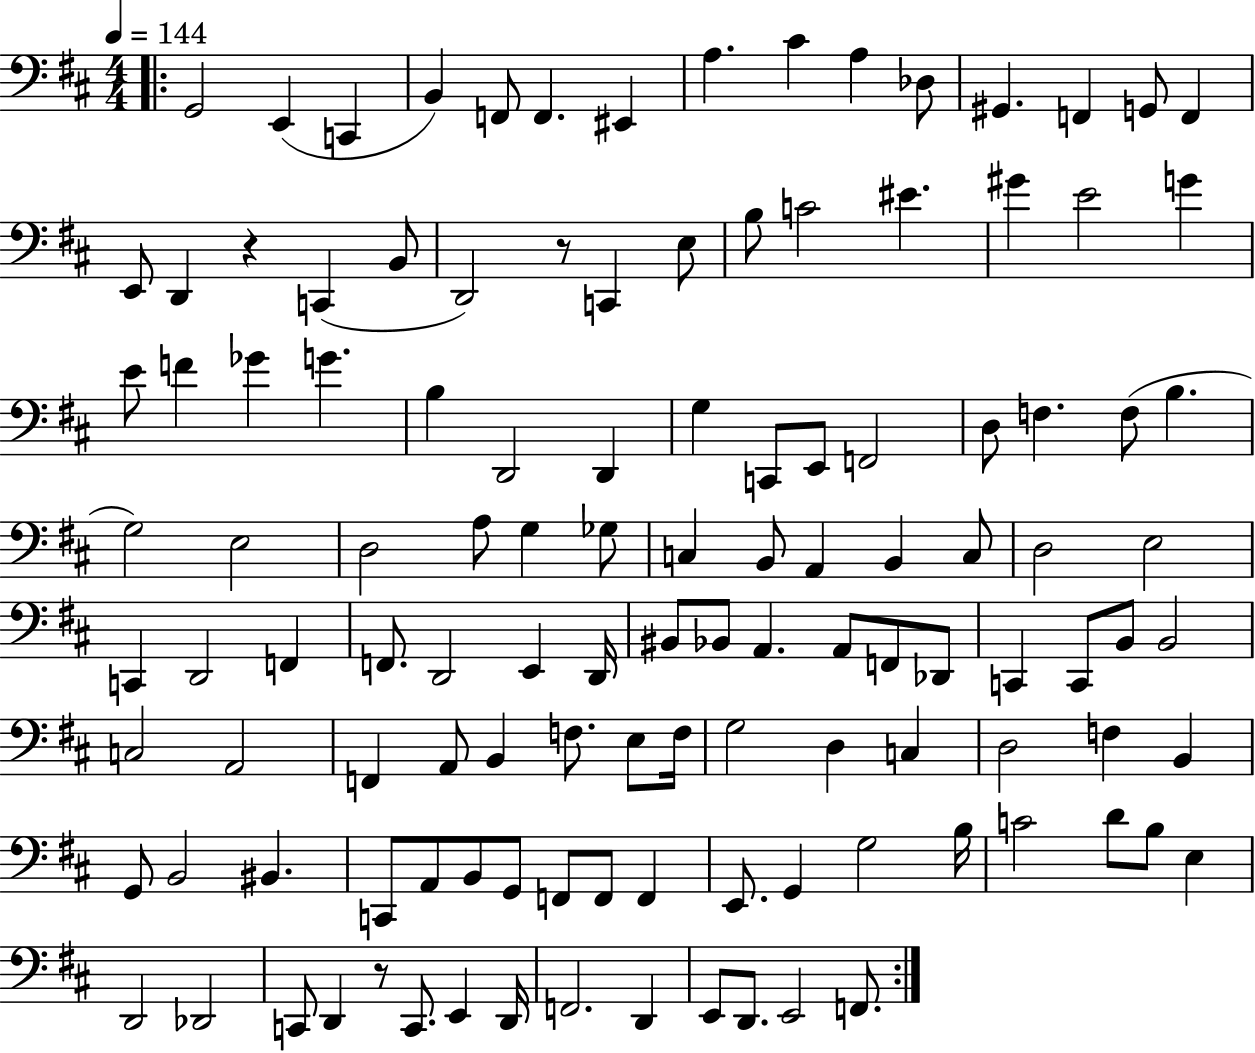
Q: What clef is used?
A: bass